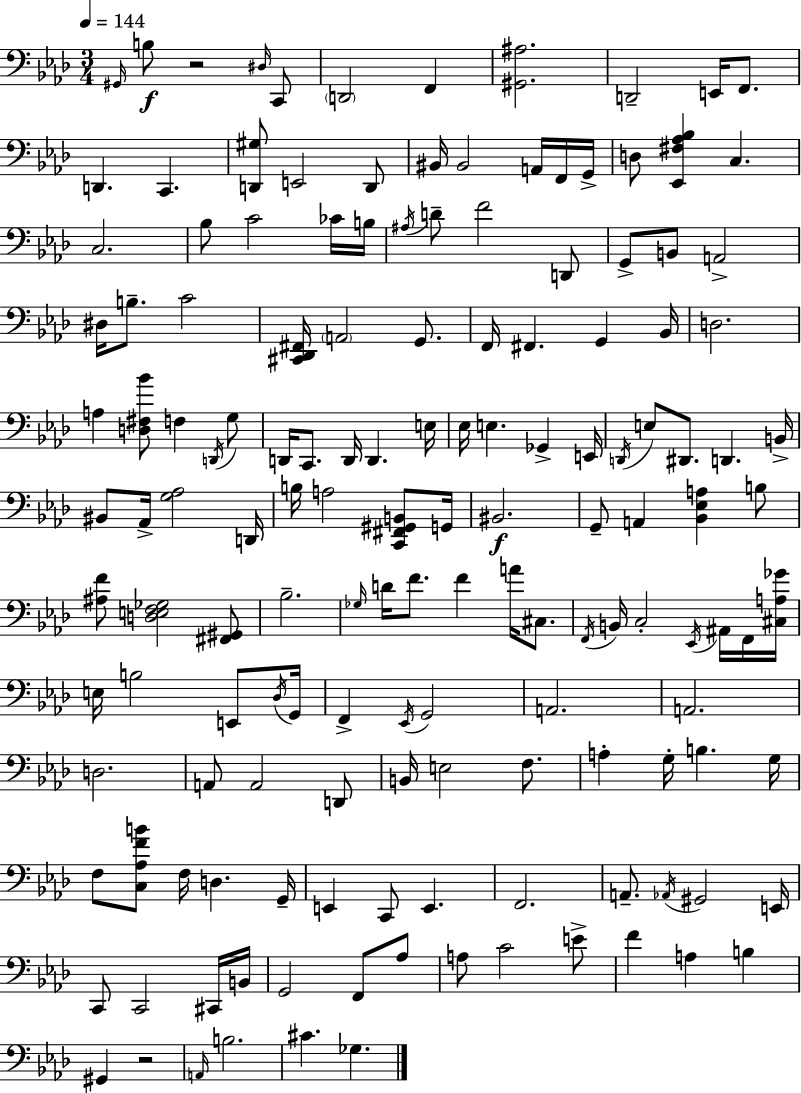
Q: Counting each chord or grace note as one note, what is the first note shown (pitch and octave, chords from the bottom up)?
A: G#2